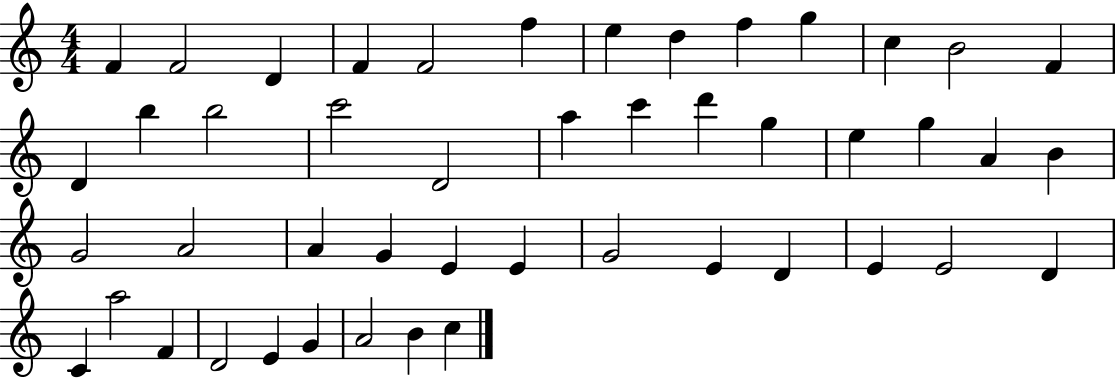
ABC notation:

X:1
T:
M:4/4
L:1/8
K:C
F2 F4 D2 | F2 F4 f2 | e2 d2 f2 g2 | c2 B4 F2 |
D2 b2 b4 | c'4 D4 | a2 c'2 d'2 g2 | e2 g2 A2 B2 |
G4 A4 | A2 G2 E2 E2 | G4 E2 D2 | E2 E4 D2 |
C2 a4 F2 | D4 E2 G2 | A4 B2 c2 |]